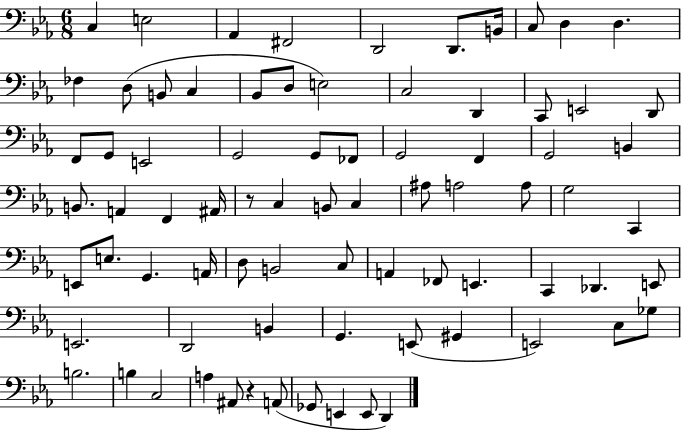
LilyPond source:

{
  \clef bass
  \numericTimeSignature
  \time 6/8
  \key ees \major
  c4 e2 | aes,4 fis,2 | d,2 d,8. b,16 | c8 d4 d4. | \break fes4 d8( b,8 c4 | bes,8 d8 e2) | c2 d,4 | c,8 e,2 d,8 | \break f,8 g,8 e,2 | g,2 g,8 fes,8 | g,2 f,4 | g,2 b,4 | \break b,8. a,4 f,4 ais,16 | r8 c4 b,8 c4 | ais8 a2 a8 | g2 c,4 | \break e,8 e8. g,4. a,16 | d8 b,2 c8 | a,4 fes,8 e,4. | c,4 des,4. e,8 | \break e,2. | d,2 b,4 | g,4. e,8( gis,4 | e,2) c8 ges8 | \break b2. | b4 c2 | a4 ais,8 r4 a,8( | ges,8 e,4 e,8 d,4) | \break \bar "|."
}